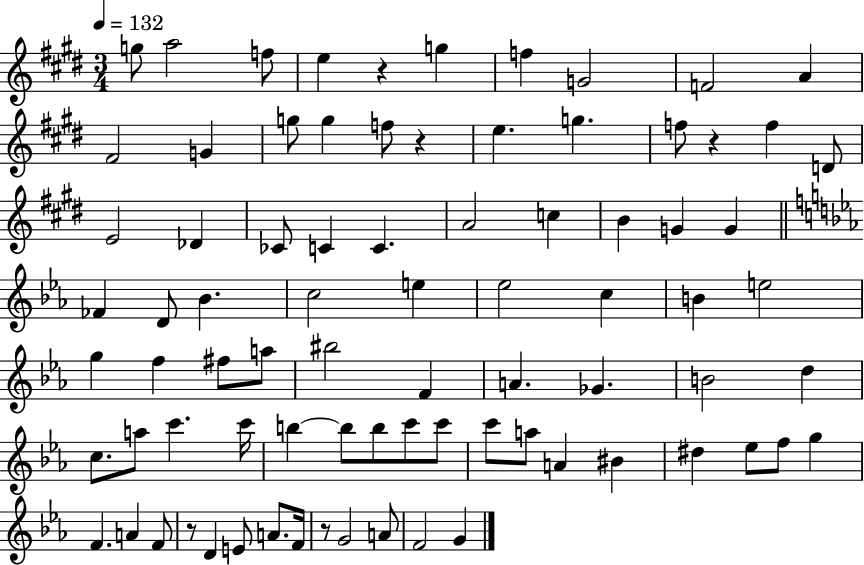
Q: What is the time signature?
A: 3/4